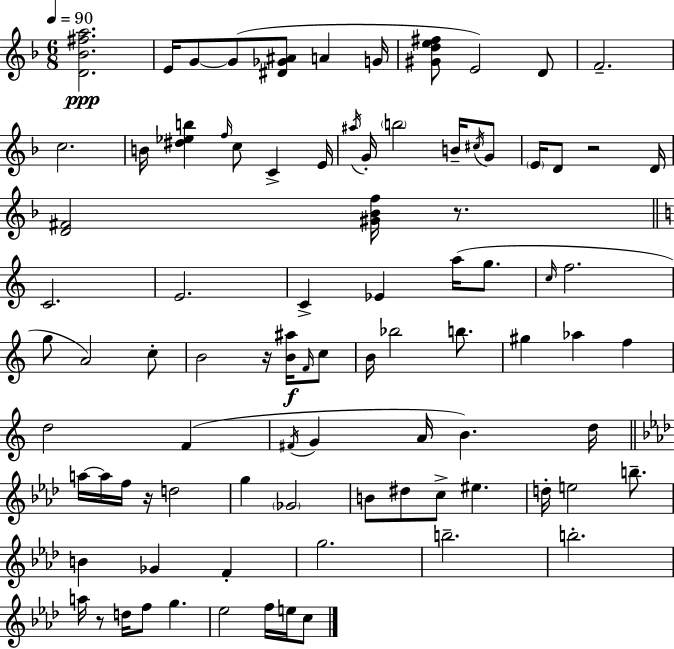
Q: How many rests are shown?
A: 5